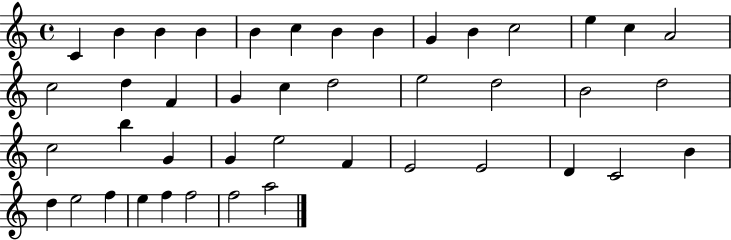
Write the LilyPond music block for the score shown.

{
  \clef treble
  \time 4/4
  \defaultTimeSignature
  \key c \major
  c'4 b'4 b'4 b'4 | b'4 c''4 b'4 b'4 | g'4 b'4 c''2 | e''4 c''4 a'2 | \break c''2 d''4 f'4 | g'4 c''4 d''2 | e''2 d''2 | b'2 d''2 | \break c''2 b''4 g'4 | g'4 e''2 f'4 | e'2 e'2 | d'4 c'2 b'4 | \break d''4 e''2 f''4 | e''4 f''4 f''2 | f''2 a''2 | \bar "|."
}